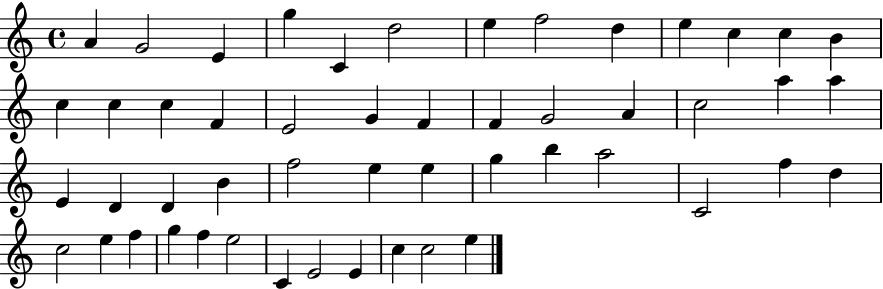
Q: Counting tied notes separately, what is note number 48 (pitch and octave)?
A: E4